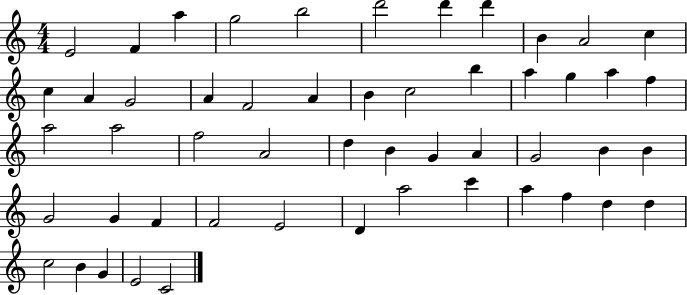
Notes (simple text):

E4/h F4/q A5/q G5/h B5/h D6/h D6/q D6/q B4/q A4/h C5/q C5/q A4/q G4/h A4/q F4/h A4/q B4/q C5/h B5/q A5/q G5/q A5/q F5/q A5/h A5/h F5/h A4/h D5/q B4/q G4/q A4/q G4/h B4/q B4/q G4/h G4/q F4/q F4/h E4/h D4/q A5/h C6/q A5/q F5/q D5/q D5/q C5/h B4/q G4/q E4/h C4/h